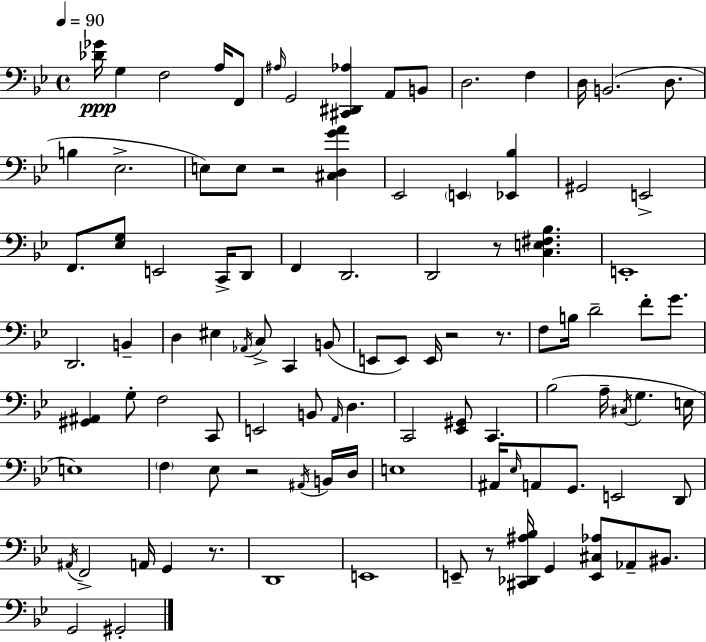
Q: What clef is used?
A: bass